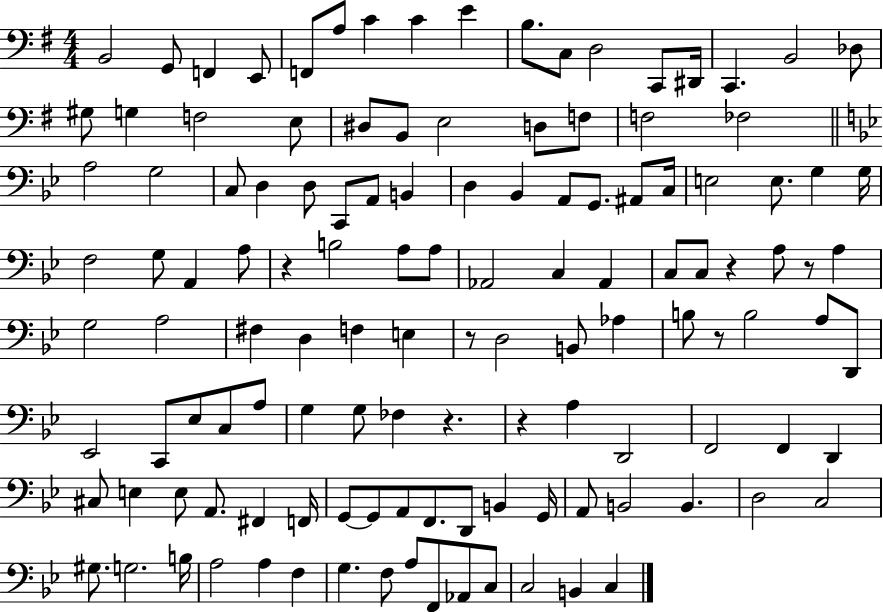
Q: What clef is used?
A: bass